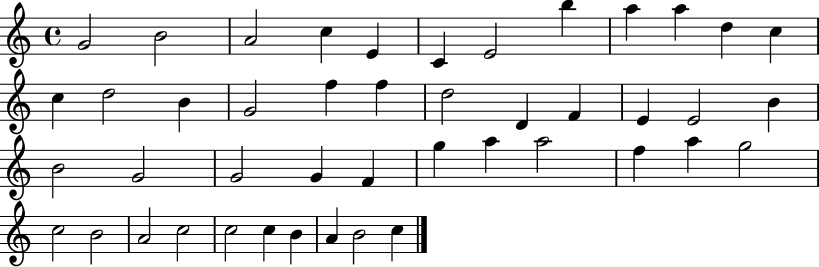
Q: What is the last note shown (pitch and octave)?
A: C5